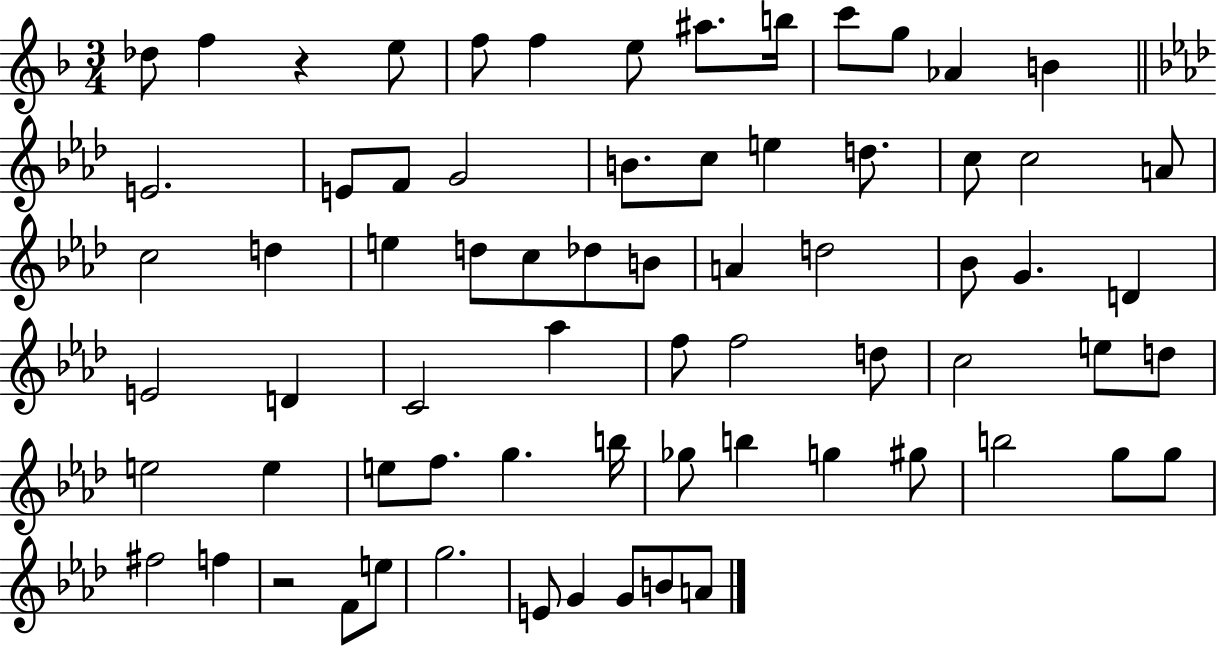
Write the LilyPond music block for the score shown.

{
  \clef treble
  \numericTimeSignature
  \time 3/4
  \key f \major
  des''8 f''4 r4 e''8 | f''8 f''4 e''8 ais''8. b''16 | c'''8 g''8 aes'4 b'4 | \bar "||" \break \key aes \major e'2. | e'8 f'8 g'2 | b'8. c''8 e''4 d''8. | c''8 c''2 a'8 | \break c''2 d''4 | e''4 d''8 c''8 des''8 b'8 | a'4 d''2 | bes'8 g'4. d'4 | \break e'2 d'4 | c'2 aes''4 | f''8 f''2 d''8 | c''2 e''8 d''8 | \break e''2 e''4 | e''8 f''8. g''4. b''16 | ges''8 b''4 g''4 gis''8 | b''2 g''8 g''8 | \break fis''2 f''4 | r2 f'8 e''8 | g''2. | e'8 g'4 g'8 b'8 a'8 | \break \bar "|."
}